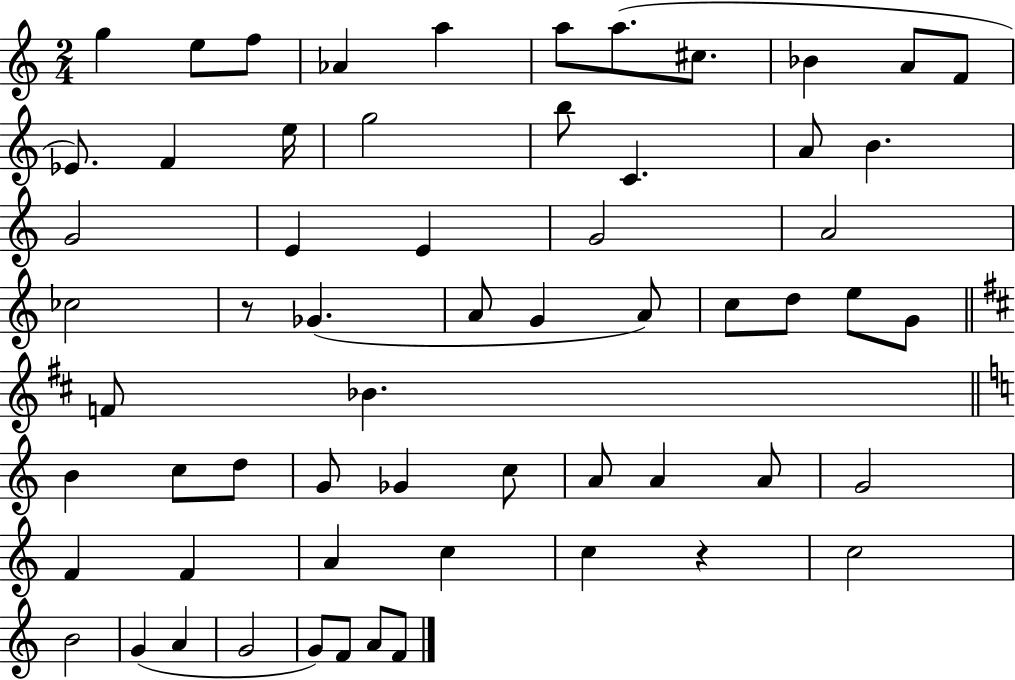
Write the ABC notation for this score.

X:1
T:
M:2/4
L:1/8
K:C
g2 e f | _A2 =a2 | a (a3/2 ^c3/2 | _B2 A F |
_E3/2) F2 =e/2 | g4 | b C3 | A B3 |
G4 | E2 E2 | G4 | A4 |
_c4 | z (_G3 | A G2 A) | c d e G ||
K:Bm
=F _B3 ||
K:Am
B2 c d | G _G2 c | A A2 A | G4 |
F2 F2 | A2 c2 | c2 z2 | c4 |
B4 | (G2 A2 | G4 | G) F A F |]